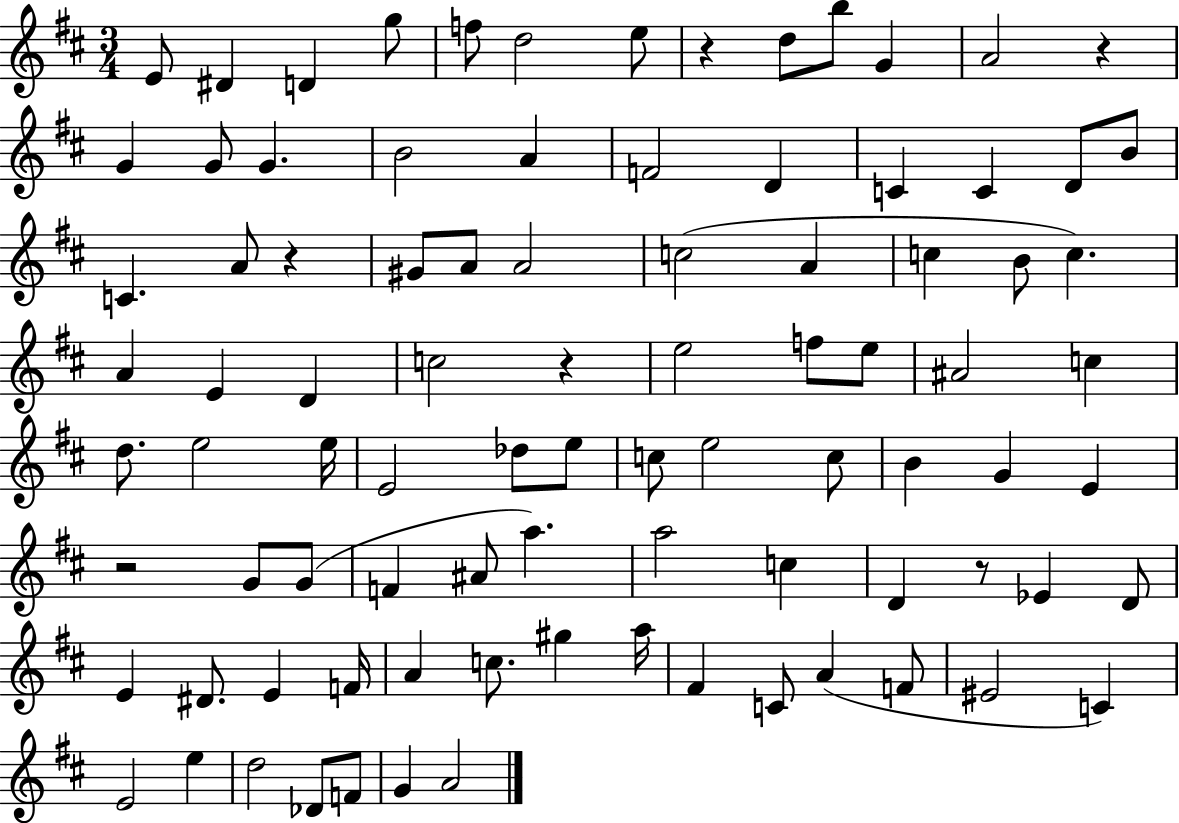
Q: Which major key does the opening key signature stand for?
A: D major